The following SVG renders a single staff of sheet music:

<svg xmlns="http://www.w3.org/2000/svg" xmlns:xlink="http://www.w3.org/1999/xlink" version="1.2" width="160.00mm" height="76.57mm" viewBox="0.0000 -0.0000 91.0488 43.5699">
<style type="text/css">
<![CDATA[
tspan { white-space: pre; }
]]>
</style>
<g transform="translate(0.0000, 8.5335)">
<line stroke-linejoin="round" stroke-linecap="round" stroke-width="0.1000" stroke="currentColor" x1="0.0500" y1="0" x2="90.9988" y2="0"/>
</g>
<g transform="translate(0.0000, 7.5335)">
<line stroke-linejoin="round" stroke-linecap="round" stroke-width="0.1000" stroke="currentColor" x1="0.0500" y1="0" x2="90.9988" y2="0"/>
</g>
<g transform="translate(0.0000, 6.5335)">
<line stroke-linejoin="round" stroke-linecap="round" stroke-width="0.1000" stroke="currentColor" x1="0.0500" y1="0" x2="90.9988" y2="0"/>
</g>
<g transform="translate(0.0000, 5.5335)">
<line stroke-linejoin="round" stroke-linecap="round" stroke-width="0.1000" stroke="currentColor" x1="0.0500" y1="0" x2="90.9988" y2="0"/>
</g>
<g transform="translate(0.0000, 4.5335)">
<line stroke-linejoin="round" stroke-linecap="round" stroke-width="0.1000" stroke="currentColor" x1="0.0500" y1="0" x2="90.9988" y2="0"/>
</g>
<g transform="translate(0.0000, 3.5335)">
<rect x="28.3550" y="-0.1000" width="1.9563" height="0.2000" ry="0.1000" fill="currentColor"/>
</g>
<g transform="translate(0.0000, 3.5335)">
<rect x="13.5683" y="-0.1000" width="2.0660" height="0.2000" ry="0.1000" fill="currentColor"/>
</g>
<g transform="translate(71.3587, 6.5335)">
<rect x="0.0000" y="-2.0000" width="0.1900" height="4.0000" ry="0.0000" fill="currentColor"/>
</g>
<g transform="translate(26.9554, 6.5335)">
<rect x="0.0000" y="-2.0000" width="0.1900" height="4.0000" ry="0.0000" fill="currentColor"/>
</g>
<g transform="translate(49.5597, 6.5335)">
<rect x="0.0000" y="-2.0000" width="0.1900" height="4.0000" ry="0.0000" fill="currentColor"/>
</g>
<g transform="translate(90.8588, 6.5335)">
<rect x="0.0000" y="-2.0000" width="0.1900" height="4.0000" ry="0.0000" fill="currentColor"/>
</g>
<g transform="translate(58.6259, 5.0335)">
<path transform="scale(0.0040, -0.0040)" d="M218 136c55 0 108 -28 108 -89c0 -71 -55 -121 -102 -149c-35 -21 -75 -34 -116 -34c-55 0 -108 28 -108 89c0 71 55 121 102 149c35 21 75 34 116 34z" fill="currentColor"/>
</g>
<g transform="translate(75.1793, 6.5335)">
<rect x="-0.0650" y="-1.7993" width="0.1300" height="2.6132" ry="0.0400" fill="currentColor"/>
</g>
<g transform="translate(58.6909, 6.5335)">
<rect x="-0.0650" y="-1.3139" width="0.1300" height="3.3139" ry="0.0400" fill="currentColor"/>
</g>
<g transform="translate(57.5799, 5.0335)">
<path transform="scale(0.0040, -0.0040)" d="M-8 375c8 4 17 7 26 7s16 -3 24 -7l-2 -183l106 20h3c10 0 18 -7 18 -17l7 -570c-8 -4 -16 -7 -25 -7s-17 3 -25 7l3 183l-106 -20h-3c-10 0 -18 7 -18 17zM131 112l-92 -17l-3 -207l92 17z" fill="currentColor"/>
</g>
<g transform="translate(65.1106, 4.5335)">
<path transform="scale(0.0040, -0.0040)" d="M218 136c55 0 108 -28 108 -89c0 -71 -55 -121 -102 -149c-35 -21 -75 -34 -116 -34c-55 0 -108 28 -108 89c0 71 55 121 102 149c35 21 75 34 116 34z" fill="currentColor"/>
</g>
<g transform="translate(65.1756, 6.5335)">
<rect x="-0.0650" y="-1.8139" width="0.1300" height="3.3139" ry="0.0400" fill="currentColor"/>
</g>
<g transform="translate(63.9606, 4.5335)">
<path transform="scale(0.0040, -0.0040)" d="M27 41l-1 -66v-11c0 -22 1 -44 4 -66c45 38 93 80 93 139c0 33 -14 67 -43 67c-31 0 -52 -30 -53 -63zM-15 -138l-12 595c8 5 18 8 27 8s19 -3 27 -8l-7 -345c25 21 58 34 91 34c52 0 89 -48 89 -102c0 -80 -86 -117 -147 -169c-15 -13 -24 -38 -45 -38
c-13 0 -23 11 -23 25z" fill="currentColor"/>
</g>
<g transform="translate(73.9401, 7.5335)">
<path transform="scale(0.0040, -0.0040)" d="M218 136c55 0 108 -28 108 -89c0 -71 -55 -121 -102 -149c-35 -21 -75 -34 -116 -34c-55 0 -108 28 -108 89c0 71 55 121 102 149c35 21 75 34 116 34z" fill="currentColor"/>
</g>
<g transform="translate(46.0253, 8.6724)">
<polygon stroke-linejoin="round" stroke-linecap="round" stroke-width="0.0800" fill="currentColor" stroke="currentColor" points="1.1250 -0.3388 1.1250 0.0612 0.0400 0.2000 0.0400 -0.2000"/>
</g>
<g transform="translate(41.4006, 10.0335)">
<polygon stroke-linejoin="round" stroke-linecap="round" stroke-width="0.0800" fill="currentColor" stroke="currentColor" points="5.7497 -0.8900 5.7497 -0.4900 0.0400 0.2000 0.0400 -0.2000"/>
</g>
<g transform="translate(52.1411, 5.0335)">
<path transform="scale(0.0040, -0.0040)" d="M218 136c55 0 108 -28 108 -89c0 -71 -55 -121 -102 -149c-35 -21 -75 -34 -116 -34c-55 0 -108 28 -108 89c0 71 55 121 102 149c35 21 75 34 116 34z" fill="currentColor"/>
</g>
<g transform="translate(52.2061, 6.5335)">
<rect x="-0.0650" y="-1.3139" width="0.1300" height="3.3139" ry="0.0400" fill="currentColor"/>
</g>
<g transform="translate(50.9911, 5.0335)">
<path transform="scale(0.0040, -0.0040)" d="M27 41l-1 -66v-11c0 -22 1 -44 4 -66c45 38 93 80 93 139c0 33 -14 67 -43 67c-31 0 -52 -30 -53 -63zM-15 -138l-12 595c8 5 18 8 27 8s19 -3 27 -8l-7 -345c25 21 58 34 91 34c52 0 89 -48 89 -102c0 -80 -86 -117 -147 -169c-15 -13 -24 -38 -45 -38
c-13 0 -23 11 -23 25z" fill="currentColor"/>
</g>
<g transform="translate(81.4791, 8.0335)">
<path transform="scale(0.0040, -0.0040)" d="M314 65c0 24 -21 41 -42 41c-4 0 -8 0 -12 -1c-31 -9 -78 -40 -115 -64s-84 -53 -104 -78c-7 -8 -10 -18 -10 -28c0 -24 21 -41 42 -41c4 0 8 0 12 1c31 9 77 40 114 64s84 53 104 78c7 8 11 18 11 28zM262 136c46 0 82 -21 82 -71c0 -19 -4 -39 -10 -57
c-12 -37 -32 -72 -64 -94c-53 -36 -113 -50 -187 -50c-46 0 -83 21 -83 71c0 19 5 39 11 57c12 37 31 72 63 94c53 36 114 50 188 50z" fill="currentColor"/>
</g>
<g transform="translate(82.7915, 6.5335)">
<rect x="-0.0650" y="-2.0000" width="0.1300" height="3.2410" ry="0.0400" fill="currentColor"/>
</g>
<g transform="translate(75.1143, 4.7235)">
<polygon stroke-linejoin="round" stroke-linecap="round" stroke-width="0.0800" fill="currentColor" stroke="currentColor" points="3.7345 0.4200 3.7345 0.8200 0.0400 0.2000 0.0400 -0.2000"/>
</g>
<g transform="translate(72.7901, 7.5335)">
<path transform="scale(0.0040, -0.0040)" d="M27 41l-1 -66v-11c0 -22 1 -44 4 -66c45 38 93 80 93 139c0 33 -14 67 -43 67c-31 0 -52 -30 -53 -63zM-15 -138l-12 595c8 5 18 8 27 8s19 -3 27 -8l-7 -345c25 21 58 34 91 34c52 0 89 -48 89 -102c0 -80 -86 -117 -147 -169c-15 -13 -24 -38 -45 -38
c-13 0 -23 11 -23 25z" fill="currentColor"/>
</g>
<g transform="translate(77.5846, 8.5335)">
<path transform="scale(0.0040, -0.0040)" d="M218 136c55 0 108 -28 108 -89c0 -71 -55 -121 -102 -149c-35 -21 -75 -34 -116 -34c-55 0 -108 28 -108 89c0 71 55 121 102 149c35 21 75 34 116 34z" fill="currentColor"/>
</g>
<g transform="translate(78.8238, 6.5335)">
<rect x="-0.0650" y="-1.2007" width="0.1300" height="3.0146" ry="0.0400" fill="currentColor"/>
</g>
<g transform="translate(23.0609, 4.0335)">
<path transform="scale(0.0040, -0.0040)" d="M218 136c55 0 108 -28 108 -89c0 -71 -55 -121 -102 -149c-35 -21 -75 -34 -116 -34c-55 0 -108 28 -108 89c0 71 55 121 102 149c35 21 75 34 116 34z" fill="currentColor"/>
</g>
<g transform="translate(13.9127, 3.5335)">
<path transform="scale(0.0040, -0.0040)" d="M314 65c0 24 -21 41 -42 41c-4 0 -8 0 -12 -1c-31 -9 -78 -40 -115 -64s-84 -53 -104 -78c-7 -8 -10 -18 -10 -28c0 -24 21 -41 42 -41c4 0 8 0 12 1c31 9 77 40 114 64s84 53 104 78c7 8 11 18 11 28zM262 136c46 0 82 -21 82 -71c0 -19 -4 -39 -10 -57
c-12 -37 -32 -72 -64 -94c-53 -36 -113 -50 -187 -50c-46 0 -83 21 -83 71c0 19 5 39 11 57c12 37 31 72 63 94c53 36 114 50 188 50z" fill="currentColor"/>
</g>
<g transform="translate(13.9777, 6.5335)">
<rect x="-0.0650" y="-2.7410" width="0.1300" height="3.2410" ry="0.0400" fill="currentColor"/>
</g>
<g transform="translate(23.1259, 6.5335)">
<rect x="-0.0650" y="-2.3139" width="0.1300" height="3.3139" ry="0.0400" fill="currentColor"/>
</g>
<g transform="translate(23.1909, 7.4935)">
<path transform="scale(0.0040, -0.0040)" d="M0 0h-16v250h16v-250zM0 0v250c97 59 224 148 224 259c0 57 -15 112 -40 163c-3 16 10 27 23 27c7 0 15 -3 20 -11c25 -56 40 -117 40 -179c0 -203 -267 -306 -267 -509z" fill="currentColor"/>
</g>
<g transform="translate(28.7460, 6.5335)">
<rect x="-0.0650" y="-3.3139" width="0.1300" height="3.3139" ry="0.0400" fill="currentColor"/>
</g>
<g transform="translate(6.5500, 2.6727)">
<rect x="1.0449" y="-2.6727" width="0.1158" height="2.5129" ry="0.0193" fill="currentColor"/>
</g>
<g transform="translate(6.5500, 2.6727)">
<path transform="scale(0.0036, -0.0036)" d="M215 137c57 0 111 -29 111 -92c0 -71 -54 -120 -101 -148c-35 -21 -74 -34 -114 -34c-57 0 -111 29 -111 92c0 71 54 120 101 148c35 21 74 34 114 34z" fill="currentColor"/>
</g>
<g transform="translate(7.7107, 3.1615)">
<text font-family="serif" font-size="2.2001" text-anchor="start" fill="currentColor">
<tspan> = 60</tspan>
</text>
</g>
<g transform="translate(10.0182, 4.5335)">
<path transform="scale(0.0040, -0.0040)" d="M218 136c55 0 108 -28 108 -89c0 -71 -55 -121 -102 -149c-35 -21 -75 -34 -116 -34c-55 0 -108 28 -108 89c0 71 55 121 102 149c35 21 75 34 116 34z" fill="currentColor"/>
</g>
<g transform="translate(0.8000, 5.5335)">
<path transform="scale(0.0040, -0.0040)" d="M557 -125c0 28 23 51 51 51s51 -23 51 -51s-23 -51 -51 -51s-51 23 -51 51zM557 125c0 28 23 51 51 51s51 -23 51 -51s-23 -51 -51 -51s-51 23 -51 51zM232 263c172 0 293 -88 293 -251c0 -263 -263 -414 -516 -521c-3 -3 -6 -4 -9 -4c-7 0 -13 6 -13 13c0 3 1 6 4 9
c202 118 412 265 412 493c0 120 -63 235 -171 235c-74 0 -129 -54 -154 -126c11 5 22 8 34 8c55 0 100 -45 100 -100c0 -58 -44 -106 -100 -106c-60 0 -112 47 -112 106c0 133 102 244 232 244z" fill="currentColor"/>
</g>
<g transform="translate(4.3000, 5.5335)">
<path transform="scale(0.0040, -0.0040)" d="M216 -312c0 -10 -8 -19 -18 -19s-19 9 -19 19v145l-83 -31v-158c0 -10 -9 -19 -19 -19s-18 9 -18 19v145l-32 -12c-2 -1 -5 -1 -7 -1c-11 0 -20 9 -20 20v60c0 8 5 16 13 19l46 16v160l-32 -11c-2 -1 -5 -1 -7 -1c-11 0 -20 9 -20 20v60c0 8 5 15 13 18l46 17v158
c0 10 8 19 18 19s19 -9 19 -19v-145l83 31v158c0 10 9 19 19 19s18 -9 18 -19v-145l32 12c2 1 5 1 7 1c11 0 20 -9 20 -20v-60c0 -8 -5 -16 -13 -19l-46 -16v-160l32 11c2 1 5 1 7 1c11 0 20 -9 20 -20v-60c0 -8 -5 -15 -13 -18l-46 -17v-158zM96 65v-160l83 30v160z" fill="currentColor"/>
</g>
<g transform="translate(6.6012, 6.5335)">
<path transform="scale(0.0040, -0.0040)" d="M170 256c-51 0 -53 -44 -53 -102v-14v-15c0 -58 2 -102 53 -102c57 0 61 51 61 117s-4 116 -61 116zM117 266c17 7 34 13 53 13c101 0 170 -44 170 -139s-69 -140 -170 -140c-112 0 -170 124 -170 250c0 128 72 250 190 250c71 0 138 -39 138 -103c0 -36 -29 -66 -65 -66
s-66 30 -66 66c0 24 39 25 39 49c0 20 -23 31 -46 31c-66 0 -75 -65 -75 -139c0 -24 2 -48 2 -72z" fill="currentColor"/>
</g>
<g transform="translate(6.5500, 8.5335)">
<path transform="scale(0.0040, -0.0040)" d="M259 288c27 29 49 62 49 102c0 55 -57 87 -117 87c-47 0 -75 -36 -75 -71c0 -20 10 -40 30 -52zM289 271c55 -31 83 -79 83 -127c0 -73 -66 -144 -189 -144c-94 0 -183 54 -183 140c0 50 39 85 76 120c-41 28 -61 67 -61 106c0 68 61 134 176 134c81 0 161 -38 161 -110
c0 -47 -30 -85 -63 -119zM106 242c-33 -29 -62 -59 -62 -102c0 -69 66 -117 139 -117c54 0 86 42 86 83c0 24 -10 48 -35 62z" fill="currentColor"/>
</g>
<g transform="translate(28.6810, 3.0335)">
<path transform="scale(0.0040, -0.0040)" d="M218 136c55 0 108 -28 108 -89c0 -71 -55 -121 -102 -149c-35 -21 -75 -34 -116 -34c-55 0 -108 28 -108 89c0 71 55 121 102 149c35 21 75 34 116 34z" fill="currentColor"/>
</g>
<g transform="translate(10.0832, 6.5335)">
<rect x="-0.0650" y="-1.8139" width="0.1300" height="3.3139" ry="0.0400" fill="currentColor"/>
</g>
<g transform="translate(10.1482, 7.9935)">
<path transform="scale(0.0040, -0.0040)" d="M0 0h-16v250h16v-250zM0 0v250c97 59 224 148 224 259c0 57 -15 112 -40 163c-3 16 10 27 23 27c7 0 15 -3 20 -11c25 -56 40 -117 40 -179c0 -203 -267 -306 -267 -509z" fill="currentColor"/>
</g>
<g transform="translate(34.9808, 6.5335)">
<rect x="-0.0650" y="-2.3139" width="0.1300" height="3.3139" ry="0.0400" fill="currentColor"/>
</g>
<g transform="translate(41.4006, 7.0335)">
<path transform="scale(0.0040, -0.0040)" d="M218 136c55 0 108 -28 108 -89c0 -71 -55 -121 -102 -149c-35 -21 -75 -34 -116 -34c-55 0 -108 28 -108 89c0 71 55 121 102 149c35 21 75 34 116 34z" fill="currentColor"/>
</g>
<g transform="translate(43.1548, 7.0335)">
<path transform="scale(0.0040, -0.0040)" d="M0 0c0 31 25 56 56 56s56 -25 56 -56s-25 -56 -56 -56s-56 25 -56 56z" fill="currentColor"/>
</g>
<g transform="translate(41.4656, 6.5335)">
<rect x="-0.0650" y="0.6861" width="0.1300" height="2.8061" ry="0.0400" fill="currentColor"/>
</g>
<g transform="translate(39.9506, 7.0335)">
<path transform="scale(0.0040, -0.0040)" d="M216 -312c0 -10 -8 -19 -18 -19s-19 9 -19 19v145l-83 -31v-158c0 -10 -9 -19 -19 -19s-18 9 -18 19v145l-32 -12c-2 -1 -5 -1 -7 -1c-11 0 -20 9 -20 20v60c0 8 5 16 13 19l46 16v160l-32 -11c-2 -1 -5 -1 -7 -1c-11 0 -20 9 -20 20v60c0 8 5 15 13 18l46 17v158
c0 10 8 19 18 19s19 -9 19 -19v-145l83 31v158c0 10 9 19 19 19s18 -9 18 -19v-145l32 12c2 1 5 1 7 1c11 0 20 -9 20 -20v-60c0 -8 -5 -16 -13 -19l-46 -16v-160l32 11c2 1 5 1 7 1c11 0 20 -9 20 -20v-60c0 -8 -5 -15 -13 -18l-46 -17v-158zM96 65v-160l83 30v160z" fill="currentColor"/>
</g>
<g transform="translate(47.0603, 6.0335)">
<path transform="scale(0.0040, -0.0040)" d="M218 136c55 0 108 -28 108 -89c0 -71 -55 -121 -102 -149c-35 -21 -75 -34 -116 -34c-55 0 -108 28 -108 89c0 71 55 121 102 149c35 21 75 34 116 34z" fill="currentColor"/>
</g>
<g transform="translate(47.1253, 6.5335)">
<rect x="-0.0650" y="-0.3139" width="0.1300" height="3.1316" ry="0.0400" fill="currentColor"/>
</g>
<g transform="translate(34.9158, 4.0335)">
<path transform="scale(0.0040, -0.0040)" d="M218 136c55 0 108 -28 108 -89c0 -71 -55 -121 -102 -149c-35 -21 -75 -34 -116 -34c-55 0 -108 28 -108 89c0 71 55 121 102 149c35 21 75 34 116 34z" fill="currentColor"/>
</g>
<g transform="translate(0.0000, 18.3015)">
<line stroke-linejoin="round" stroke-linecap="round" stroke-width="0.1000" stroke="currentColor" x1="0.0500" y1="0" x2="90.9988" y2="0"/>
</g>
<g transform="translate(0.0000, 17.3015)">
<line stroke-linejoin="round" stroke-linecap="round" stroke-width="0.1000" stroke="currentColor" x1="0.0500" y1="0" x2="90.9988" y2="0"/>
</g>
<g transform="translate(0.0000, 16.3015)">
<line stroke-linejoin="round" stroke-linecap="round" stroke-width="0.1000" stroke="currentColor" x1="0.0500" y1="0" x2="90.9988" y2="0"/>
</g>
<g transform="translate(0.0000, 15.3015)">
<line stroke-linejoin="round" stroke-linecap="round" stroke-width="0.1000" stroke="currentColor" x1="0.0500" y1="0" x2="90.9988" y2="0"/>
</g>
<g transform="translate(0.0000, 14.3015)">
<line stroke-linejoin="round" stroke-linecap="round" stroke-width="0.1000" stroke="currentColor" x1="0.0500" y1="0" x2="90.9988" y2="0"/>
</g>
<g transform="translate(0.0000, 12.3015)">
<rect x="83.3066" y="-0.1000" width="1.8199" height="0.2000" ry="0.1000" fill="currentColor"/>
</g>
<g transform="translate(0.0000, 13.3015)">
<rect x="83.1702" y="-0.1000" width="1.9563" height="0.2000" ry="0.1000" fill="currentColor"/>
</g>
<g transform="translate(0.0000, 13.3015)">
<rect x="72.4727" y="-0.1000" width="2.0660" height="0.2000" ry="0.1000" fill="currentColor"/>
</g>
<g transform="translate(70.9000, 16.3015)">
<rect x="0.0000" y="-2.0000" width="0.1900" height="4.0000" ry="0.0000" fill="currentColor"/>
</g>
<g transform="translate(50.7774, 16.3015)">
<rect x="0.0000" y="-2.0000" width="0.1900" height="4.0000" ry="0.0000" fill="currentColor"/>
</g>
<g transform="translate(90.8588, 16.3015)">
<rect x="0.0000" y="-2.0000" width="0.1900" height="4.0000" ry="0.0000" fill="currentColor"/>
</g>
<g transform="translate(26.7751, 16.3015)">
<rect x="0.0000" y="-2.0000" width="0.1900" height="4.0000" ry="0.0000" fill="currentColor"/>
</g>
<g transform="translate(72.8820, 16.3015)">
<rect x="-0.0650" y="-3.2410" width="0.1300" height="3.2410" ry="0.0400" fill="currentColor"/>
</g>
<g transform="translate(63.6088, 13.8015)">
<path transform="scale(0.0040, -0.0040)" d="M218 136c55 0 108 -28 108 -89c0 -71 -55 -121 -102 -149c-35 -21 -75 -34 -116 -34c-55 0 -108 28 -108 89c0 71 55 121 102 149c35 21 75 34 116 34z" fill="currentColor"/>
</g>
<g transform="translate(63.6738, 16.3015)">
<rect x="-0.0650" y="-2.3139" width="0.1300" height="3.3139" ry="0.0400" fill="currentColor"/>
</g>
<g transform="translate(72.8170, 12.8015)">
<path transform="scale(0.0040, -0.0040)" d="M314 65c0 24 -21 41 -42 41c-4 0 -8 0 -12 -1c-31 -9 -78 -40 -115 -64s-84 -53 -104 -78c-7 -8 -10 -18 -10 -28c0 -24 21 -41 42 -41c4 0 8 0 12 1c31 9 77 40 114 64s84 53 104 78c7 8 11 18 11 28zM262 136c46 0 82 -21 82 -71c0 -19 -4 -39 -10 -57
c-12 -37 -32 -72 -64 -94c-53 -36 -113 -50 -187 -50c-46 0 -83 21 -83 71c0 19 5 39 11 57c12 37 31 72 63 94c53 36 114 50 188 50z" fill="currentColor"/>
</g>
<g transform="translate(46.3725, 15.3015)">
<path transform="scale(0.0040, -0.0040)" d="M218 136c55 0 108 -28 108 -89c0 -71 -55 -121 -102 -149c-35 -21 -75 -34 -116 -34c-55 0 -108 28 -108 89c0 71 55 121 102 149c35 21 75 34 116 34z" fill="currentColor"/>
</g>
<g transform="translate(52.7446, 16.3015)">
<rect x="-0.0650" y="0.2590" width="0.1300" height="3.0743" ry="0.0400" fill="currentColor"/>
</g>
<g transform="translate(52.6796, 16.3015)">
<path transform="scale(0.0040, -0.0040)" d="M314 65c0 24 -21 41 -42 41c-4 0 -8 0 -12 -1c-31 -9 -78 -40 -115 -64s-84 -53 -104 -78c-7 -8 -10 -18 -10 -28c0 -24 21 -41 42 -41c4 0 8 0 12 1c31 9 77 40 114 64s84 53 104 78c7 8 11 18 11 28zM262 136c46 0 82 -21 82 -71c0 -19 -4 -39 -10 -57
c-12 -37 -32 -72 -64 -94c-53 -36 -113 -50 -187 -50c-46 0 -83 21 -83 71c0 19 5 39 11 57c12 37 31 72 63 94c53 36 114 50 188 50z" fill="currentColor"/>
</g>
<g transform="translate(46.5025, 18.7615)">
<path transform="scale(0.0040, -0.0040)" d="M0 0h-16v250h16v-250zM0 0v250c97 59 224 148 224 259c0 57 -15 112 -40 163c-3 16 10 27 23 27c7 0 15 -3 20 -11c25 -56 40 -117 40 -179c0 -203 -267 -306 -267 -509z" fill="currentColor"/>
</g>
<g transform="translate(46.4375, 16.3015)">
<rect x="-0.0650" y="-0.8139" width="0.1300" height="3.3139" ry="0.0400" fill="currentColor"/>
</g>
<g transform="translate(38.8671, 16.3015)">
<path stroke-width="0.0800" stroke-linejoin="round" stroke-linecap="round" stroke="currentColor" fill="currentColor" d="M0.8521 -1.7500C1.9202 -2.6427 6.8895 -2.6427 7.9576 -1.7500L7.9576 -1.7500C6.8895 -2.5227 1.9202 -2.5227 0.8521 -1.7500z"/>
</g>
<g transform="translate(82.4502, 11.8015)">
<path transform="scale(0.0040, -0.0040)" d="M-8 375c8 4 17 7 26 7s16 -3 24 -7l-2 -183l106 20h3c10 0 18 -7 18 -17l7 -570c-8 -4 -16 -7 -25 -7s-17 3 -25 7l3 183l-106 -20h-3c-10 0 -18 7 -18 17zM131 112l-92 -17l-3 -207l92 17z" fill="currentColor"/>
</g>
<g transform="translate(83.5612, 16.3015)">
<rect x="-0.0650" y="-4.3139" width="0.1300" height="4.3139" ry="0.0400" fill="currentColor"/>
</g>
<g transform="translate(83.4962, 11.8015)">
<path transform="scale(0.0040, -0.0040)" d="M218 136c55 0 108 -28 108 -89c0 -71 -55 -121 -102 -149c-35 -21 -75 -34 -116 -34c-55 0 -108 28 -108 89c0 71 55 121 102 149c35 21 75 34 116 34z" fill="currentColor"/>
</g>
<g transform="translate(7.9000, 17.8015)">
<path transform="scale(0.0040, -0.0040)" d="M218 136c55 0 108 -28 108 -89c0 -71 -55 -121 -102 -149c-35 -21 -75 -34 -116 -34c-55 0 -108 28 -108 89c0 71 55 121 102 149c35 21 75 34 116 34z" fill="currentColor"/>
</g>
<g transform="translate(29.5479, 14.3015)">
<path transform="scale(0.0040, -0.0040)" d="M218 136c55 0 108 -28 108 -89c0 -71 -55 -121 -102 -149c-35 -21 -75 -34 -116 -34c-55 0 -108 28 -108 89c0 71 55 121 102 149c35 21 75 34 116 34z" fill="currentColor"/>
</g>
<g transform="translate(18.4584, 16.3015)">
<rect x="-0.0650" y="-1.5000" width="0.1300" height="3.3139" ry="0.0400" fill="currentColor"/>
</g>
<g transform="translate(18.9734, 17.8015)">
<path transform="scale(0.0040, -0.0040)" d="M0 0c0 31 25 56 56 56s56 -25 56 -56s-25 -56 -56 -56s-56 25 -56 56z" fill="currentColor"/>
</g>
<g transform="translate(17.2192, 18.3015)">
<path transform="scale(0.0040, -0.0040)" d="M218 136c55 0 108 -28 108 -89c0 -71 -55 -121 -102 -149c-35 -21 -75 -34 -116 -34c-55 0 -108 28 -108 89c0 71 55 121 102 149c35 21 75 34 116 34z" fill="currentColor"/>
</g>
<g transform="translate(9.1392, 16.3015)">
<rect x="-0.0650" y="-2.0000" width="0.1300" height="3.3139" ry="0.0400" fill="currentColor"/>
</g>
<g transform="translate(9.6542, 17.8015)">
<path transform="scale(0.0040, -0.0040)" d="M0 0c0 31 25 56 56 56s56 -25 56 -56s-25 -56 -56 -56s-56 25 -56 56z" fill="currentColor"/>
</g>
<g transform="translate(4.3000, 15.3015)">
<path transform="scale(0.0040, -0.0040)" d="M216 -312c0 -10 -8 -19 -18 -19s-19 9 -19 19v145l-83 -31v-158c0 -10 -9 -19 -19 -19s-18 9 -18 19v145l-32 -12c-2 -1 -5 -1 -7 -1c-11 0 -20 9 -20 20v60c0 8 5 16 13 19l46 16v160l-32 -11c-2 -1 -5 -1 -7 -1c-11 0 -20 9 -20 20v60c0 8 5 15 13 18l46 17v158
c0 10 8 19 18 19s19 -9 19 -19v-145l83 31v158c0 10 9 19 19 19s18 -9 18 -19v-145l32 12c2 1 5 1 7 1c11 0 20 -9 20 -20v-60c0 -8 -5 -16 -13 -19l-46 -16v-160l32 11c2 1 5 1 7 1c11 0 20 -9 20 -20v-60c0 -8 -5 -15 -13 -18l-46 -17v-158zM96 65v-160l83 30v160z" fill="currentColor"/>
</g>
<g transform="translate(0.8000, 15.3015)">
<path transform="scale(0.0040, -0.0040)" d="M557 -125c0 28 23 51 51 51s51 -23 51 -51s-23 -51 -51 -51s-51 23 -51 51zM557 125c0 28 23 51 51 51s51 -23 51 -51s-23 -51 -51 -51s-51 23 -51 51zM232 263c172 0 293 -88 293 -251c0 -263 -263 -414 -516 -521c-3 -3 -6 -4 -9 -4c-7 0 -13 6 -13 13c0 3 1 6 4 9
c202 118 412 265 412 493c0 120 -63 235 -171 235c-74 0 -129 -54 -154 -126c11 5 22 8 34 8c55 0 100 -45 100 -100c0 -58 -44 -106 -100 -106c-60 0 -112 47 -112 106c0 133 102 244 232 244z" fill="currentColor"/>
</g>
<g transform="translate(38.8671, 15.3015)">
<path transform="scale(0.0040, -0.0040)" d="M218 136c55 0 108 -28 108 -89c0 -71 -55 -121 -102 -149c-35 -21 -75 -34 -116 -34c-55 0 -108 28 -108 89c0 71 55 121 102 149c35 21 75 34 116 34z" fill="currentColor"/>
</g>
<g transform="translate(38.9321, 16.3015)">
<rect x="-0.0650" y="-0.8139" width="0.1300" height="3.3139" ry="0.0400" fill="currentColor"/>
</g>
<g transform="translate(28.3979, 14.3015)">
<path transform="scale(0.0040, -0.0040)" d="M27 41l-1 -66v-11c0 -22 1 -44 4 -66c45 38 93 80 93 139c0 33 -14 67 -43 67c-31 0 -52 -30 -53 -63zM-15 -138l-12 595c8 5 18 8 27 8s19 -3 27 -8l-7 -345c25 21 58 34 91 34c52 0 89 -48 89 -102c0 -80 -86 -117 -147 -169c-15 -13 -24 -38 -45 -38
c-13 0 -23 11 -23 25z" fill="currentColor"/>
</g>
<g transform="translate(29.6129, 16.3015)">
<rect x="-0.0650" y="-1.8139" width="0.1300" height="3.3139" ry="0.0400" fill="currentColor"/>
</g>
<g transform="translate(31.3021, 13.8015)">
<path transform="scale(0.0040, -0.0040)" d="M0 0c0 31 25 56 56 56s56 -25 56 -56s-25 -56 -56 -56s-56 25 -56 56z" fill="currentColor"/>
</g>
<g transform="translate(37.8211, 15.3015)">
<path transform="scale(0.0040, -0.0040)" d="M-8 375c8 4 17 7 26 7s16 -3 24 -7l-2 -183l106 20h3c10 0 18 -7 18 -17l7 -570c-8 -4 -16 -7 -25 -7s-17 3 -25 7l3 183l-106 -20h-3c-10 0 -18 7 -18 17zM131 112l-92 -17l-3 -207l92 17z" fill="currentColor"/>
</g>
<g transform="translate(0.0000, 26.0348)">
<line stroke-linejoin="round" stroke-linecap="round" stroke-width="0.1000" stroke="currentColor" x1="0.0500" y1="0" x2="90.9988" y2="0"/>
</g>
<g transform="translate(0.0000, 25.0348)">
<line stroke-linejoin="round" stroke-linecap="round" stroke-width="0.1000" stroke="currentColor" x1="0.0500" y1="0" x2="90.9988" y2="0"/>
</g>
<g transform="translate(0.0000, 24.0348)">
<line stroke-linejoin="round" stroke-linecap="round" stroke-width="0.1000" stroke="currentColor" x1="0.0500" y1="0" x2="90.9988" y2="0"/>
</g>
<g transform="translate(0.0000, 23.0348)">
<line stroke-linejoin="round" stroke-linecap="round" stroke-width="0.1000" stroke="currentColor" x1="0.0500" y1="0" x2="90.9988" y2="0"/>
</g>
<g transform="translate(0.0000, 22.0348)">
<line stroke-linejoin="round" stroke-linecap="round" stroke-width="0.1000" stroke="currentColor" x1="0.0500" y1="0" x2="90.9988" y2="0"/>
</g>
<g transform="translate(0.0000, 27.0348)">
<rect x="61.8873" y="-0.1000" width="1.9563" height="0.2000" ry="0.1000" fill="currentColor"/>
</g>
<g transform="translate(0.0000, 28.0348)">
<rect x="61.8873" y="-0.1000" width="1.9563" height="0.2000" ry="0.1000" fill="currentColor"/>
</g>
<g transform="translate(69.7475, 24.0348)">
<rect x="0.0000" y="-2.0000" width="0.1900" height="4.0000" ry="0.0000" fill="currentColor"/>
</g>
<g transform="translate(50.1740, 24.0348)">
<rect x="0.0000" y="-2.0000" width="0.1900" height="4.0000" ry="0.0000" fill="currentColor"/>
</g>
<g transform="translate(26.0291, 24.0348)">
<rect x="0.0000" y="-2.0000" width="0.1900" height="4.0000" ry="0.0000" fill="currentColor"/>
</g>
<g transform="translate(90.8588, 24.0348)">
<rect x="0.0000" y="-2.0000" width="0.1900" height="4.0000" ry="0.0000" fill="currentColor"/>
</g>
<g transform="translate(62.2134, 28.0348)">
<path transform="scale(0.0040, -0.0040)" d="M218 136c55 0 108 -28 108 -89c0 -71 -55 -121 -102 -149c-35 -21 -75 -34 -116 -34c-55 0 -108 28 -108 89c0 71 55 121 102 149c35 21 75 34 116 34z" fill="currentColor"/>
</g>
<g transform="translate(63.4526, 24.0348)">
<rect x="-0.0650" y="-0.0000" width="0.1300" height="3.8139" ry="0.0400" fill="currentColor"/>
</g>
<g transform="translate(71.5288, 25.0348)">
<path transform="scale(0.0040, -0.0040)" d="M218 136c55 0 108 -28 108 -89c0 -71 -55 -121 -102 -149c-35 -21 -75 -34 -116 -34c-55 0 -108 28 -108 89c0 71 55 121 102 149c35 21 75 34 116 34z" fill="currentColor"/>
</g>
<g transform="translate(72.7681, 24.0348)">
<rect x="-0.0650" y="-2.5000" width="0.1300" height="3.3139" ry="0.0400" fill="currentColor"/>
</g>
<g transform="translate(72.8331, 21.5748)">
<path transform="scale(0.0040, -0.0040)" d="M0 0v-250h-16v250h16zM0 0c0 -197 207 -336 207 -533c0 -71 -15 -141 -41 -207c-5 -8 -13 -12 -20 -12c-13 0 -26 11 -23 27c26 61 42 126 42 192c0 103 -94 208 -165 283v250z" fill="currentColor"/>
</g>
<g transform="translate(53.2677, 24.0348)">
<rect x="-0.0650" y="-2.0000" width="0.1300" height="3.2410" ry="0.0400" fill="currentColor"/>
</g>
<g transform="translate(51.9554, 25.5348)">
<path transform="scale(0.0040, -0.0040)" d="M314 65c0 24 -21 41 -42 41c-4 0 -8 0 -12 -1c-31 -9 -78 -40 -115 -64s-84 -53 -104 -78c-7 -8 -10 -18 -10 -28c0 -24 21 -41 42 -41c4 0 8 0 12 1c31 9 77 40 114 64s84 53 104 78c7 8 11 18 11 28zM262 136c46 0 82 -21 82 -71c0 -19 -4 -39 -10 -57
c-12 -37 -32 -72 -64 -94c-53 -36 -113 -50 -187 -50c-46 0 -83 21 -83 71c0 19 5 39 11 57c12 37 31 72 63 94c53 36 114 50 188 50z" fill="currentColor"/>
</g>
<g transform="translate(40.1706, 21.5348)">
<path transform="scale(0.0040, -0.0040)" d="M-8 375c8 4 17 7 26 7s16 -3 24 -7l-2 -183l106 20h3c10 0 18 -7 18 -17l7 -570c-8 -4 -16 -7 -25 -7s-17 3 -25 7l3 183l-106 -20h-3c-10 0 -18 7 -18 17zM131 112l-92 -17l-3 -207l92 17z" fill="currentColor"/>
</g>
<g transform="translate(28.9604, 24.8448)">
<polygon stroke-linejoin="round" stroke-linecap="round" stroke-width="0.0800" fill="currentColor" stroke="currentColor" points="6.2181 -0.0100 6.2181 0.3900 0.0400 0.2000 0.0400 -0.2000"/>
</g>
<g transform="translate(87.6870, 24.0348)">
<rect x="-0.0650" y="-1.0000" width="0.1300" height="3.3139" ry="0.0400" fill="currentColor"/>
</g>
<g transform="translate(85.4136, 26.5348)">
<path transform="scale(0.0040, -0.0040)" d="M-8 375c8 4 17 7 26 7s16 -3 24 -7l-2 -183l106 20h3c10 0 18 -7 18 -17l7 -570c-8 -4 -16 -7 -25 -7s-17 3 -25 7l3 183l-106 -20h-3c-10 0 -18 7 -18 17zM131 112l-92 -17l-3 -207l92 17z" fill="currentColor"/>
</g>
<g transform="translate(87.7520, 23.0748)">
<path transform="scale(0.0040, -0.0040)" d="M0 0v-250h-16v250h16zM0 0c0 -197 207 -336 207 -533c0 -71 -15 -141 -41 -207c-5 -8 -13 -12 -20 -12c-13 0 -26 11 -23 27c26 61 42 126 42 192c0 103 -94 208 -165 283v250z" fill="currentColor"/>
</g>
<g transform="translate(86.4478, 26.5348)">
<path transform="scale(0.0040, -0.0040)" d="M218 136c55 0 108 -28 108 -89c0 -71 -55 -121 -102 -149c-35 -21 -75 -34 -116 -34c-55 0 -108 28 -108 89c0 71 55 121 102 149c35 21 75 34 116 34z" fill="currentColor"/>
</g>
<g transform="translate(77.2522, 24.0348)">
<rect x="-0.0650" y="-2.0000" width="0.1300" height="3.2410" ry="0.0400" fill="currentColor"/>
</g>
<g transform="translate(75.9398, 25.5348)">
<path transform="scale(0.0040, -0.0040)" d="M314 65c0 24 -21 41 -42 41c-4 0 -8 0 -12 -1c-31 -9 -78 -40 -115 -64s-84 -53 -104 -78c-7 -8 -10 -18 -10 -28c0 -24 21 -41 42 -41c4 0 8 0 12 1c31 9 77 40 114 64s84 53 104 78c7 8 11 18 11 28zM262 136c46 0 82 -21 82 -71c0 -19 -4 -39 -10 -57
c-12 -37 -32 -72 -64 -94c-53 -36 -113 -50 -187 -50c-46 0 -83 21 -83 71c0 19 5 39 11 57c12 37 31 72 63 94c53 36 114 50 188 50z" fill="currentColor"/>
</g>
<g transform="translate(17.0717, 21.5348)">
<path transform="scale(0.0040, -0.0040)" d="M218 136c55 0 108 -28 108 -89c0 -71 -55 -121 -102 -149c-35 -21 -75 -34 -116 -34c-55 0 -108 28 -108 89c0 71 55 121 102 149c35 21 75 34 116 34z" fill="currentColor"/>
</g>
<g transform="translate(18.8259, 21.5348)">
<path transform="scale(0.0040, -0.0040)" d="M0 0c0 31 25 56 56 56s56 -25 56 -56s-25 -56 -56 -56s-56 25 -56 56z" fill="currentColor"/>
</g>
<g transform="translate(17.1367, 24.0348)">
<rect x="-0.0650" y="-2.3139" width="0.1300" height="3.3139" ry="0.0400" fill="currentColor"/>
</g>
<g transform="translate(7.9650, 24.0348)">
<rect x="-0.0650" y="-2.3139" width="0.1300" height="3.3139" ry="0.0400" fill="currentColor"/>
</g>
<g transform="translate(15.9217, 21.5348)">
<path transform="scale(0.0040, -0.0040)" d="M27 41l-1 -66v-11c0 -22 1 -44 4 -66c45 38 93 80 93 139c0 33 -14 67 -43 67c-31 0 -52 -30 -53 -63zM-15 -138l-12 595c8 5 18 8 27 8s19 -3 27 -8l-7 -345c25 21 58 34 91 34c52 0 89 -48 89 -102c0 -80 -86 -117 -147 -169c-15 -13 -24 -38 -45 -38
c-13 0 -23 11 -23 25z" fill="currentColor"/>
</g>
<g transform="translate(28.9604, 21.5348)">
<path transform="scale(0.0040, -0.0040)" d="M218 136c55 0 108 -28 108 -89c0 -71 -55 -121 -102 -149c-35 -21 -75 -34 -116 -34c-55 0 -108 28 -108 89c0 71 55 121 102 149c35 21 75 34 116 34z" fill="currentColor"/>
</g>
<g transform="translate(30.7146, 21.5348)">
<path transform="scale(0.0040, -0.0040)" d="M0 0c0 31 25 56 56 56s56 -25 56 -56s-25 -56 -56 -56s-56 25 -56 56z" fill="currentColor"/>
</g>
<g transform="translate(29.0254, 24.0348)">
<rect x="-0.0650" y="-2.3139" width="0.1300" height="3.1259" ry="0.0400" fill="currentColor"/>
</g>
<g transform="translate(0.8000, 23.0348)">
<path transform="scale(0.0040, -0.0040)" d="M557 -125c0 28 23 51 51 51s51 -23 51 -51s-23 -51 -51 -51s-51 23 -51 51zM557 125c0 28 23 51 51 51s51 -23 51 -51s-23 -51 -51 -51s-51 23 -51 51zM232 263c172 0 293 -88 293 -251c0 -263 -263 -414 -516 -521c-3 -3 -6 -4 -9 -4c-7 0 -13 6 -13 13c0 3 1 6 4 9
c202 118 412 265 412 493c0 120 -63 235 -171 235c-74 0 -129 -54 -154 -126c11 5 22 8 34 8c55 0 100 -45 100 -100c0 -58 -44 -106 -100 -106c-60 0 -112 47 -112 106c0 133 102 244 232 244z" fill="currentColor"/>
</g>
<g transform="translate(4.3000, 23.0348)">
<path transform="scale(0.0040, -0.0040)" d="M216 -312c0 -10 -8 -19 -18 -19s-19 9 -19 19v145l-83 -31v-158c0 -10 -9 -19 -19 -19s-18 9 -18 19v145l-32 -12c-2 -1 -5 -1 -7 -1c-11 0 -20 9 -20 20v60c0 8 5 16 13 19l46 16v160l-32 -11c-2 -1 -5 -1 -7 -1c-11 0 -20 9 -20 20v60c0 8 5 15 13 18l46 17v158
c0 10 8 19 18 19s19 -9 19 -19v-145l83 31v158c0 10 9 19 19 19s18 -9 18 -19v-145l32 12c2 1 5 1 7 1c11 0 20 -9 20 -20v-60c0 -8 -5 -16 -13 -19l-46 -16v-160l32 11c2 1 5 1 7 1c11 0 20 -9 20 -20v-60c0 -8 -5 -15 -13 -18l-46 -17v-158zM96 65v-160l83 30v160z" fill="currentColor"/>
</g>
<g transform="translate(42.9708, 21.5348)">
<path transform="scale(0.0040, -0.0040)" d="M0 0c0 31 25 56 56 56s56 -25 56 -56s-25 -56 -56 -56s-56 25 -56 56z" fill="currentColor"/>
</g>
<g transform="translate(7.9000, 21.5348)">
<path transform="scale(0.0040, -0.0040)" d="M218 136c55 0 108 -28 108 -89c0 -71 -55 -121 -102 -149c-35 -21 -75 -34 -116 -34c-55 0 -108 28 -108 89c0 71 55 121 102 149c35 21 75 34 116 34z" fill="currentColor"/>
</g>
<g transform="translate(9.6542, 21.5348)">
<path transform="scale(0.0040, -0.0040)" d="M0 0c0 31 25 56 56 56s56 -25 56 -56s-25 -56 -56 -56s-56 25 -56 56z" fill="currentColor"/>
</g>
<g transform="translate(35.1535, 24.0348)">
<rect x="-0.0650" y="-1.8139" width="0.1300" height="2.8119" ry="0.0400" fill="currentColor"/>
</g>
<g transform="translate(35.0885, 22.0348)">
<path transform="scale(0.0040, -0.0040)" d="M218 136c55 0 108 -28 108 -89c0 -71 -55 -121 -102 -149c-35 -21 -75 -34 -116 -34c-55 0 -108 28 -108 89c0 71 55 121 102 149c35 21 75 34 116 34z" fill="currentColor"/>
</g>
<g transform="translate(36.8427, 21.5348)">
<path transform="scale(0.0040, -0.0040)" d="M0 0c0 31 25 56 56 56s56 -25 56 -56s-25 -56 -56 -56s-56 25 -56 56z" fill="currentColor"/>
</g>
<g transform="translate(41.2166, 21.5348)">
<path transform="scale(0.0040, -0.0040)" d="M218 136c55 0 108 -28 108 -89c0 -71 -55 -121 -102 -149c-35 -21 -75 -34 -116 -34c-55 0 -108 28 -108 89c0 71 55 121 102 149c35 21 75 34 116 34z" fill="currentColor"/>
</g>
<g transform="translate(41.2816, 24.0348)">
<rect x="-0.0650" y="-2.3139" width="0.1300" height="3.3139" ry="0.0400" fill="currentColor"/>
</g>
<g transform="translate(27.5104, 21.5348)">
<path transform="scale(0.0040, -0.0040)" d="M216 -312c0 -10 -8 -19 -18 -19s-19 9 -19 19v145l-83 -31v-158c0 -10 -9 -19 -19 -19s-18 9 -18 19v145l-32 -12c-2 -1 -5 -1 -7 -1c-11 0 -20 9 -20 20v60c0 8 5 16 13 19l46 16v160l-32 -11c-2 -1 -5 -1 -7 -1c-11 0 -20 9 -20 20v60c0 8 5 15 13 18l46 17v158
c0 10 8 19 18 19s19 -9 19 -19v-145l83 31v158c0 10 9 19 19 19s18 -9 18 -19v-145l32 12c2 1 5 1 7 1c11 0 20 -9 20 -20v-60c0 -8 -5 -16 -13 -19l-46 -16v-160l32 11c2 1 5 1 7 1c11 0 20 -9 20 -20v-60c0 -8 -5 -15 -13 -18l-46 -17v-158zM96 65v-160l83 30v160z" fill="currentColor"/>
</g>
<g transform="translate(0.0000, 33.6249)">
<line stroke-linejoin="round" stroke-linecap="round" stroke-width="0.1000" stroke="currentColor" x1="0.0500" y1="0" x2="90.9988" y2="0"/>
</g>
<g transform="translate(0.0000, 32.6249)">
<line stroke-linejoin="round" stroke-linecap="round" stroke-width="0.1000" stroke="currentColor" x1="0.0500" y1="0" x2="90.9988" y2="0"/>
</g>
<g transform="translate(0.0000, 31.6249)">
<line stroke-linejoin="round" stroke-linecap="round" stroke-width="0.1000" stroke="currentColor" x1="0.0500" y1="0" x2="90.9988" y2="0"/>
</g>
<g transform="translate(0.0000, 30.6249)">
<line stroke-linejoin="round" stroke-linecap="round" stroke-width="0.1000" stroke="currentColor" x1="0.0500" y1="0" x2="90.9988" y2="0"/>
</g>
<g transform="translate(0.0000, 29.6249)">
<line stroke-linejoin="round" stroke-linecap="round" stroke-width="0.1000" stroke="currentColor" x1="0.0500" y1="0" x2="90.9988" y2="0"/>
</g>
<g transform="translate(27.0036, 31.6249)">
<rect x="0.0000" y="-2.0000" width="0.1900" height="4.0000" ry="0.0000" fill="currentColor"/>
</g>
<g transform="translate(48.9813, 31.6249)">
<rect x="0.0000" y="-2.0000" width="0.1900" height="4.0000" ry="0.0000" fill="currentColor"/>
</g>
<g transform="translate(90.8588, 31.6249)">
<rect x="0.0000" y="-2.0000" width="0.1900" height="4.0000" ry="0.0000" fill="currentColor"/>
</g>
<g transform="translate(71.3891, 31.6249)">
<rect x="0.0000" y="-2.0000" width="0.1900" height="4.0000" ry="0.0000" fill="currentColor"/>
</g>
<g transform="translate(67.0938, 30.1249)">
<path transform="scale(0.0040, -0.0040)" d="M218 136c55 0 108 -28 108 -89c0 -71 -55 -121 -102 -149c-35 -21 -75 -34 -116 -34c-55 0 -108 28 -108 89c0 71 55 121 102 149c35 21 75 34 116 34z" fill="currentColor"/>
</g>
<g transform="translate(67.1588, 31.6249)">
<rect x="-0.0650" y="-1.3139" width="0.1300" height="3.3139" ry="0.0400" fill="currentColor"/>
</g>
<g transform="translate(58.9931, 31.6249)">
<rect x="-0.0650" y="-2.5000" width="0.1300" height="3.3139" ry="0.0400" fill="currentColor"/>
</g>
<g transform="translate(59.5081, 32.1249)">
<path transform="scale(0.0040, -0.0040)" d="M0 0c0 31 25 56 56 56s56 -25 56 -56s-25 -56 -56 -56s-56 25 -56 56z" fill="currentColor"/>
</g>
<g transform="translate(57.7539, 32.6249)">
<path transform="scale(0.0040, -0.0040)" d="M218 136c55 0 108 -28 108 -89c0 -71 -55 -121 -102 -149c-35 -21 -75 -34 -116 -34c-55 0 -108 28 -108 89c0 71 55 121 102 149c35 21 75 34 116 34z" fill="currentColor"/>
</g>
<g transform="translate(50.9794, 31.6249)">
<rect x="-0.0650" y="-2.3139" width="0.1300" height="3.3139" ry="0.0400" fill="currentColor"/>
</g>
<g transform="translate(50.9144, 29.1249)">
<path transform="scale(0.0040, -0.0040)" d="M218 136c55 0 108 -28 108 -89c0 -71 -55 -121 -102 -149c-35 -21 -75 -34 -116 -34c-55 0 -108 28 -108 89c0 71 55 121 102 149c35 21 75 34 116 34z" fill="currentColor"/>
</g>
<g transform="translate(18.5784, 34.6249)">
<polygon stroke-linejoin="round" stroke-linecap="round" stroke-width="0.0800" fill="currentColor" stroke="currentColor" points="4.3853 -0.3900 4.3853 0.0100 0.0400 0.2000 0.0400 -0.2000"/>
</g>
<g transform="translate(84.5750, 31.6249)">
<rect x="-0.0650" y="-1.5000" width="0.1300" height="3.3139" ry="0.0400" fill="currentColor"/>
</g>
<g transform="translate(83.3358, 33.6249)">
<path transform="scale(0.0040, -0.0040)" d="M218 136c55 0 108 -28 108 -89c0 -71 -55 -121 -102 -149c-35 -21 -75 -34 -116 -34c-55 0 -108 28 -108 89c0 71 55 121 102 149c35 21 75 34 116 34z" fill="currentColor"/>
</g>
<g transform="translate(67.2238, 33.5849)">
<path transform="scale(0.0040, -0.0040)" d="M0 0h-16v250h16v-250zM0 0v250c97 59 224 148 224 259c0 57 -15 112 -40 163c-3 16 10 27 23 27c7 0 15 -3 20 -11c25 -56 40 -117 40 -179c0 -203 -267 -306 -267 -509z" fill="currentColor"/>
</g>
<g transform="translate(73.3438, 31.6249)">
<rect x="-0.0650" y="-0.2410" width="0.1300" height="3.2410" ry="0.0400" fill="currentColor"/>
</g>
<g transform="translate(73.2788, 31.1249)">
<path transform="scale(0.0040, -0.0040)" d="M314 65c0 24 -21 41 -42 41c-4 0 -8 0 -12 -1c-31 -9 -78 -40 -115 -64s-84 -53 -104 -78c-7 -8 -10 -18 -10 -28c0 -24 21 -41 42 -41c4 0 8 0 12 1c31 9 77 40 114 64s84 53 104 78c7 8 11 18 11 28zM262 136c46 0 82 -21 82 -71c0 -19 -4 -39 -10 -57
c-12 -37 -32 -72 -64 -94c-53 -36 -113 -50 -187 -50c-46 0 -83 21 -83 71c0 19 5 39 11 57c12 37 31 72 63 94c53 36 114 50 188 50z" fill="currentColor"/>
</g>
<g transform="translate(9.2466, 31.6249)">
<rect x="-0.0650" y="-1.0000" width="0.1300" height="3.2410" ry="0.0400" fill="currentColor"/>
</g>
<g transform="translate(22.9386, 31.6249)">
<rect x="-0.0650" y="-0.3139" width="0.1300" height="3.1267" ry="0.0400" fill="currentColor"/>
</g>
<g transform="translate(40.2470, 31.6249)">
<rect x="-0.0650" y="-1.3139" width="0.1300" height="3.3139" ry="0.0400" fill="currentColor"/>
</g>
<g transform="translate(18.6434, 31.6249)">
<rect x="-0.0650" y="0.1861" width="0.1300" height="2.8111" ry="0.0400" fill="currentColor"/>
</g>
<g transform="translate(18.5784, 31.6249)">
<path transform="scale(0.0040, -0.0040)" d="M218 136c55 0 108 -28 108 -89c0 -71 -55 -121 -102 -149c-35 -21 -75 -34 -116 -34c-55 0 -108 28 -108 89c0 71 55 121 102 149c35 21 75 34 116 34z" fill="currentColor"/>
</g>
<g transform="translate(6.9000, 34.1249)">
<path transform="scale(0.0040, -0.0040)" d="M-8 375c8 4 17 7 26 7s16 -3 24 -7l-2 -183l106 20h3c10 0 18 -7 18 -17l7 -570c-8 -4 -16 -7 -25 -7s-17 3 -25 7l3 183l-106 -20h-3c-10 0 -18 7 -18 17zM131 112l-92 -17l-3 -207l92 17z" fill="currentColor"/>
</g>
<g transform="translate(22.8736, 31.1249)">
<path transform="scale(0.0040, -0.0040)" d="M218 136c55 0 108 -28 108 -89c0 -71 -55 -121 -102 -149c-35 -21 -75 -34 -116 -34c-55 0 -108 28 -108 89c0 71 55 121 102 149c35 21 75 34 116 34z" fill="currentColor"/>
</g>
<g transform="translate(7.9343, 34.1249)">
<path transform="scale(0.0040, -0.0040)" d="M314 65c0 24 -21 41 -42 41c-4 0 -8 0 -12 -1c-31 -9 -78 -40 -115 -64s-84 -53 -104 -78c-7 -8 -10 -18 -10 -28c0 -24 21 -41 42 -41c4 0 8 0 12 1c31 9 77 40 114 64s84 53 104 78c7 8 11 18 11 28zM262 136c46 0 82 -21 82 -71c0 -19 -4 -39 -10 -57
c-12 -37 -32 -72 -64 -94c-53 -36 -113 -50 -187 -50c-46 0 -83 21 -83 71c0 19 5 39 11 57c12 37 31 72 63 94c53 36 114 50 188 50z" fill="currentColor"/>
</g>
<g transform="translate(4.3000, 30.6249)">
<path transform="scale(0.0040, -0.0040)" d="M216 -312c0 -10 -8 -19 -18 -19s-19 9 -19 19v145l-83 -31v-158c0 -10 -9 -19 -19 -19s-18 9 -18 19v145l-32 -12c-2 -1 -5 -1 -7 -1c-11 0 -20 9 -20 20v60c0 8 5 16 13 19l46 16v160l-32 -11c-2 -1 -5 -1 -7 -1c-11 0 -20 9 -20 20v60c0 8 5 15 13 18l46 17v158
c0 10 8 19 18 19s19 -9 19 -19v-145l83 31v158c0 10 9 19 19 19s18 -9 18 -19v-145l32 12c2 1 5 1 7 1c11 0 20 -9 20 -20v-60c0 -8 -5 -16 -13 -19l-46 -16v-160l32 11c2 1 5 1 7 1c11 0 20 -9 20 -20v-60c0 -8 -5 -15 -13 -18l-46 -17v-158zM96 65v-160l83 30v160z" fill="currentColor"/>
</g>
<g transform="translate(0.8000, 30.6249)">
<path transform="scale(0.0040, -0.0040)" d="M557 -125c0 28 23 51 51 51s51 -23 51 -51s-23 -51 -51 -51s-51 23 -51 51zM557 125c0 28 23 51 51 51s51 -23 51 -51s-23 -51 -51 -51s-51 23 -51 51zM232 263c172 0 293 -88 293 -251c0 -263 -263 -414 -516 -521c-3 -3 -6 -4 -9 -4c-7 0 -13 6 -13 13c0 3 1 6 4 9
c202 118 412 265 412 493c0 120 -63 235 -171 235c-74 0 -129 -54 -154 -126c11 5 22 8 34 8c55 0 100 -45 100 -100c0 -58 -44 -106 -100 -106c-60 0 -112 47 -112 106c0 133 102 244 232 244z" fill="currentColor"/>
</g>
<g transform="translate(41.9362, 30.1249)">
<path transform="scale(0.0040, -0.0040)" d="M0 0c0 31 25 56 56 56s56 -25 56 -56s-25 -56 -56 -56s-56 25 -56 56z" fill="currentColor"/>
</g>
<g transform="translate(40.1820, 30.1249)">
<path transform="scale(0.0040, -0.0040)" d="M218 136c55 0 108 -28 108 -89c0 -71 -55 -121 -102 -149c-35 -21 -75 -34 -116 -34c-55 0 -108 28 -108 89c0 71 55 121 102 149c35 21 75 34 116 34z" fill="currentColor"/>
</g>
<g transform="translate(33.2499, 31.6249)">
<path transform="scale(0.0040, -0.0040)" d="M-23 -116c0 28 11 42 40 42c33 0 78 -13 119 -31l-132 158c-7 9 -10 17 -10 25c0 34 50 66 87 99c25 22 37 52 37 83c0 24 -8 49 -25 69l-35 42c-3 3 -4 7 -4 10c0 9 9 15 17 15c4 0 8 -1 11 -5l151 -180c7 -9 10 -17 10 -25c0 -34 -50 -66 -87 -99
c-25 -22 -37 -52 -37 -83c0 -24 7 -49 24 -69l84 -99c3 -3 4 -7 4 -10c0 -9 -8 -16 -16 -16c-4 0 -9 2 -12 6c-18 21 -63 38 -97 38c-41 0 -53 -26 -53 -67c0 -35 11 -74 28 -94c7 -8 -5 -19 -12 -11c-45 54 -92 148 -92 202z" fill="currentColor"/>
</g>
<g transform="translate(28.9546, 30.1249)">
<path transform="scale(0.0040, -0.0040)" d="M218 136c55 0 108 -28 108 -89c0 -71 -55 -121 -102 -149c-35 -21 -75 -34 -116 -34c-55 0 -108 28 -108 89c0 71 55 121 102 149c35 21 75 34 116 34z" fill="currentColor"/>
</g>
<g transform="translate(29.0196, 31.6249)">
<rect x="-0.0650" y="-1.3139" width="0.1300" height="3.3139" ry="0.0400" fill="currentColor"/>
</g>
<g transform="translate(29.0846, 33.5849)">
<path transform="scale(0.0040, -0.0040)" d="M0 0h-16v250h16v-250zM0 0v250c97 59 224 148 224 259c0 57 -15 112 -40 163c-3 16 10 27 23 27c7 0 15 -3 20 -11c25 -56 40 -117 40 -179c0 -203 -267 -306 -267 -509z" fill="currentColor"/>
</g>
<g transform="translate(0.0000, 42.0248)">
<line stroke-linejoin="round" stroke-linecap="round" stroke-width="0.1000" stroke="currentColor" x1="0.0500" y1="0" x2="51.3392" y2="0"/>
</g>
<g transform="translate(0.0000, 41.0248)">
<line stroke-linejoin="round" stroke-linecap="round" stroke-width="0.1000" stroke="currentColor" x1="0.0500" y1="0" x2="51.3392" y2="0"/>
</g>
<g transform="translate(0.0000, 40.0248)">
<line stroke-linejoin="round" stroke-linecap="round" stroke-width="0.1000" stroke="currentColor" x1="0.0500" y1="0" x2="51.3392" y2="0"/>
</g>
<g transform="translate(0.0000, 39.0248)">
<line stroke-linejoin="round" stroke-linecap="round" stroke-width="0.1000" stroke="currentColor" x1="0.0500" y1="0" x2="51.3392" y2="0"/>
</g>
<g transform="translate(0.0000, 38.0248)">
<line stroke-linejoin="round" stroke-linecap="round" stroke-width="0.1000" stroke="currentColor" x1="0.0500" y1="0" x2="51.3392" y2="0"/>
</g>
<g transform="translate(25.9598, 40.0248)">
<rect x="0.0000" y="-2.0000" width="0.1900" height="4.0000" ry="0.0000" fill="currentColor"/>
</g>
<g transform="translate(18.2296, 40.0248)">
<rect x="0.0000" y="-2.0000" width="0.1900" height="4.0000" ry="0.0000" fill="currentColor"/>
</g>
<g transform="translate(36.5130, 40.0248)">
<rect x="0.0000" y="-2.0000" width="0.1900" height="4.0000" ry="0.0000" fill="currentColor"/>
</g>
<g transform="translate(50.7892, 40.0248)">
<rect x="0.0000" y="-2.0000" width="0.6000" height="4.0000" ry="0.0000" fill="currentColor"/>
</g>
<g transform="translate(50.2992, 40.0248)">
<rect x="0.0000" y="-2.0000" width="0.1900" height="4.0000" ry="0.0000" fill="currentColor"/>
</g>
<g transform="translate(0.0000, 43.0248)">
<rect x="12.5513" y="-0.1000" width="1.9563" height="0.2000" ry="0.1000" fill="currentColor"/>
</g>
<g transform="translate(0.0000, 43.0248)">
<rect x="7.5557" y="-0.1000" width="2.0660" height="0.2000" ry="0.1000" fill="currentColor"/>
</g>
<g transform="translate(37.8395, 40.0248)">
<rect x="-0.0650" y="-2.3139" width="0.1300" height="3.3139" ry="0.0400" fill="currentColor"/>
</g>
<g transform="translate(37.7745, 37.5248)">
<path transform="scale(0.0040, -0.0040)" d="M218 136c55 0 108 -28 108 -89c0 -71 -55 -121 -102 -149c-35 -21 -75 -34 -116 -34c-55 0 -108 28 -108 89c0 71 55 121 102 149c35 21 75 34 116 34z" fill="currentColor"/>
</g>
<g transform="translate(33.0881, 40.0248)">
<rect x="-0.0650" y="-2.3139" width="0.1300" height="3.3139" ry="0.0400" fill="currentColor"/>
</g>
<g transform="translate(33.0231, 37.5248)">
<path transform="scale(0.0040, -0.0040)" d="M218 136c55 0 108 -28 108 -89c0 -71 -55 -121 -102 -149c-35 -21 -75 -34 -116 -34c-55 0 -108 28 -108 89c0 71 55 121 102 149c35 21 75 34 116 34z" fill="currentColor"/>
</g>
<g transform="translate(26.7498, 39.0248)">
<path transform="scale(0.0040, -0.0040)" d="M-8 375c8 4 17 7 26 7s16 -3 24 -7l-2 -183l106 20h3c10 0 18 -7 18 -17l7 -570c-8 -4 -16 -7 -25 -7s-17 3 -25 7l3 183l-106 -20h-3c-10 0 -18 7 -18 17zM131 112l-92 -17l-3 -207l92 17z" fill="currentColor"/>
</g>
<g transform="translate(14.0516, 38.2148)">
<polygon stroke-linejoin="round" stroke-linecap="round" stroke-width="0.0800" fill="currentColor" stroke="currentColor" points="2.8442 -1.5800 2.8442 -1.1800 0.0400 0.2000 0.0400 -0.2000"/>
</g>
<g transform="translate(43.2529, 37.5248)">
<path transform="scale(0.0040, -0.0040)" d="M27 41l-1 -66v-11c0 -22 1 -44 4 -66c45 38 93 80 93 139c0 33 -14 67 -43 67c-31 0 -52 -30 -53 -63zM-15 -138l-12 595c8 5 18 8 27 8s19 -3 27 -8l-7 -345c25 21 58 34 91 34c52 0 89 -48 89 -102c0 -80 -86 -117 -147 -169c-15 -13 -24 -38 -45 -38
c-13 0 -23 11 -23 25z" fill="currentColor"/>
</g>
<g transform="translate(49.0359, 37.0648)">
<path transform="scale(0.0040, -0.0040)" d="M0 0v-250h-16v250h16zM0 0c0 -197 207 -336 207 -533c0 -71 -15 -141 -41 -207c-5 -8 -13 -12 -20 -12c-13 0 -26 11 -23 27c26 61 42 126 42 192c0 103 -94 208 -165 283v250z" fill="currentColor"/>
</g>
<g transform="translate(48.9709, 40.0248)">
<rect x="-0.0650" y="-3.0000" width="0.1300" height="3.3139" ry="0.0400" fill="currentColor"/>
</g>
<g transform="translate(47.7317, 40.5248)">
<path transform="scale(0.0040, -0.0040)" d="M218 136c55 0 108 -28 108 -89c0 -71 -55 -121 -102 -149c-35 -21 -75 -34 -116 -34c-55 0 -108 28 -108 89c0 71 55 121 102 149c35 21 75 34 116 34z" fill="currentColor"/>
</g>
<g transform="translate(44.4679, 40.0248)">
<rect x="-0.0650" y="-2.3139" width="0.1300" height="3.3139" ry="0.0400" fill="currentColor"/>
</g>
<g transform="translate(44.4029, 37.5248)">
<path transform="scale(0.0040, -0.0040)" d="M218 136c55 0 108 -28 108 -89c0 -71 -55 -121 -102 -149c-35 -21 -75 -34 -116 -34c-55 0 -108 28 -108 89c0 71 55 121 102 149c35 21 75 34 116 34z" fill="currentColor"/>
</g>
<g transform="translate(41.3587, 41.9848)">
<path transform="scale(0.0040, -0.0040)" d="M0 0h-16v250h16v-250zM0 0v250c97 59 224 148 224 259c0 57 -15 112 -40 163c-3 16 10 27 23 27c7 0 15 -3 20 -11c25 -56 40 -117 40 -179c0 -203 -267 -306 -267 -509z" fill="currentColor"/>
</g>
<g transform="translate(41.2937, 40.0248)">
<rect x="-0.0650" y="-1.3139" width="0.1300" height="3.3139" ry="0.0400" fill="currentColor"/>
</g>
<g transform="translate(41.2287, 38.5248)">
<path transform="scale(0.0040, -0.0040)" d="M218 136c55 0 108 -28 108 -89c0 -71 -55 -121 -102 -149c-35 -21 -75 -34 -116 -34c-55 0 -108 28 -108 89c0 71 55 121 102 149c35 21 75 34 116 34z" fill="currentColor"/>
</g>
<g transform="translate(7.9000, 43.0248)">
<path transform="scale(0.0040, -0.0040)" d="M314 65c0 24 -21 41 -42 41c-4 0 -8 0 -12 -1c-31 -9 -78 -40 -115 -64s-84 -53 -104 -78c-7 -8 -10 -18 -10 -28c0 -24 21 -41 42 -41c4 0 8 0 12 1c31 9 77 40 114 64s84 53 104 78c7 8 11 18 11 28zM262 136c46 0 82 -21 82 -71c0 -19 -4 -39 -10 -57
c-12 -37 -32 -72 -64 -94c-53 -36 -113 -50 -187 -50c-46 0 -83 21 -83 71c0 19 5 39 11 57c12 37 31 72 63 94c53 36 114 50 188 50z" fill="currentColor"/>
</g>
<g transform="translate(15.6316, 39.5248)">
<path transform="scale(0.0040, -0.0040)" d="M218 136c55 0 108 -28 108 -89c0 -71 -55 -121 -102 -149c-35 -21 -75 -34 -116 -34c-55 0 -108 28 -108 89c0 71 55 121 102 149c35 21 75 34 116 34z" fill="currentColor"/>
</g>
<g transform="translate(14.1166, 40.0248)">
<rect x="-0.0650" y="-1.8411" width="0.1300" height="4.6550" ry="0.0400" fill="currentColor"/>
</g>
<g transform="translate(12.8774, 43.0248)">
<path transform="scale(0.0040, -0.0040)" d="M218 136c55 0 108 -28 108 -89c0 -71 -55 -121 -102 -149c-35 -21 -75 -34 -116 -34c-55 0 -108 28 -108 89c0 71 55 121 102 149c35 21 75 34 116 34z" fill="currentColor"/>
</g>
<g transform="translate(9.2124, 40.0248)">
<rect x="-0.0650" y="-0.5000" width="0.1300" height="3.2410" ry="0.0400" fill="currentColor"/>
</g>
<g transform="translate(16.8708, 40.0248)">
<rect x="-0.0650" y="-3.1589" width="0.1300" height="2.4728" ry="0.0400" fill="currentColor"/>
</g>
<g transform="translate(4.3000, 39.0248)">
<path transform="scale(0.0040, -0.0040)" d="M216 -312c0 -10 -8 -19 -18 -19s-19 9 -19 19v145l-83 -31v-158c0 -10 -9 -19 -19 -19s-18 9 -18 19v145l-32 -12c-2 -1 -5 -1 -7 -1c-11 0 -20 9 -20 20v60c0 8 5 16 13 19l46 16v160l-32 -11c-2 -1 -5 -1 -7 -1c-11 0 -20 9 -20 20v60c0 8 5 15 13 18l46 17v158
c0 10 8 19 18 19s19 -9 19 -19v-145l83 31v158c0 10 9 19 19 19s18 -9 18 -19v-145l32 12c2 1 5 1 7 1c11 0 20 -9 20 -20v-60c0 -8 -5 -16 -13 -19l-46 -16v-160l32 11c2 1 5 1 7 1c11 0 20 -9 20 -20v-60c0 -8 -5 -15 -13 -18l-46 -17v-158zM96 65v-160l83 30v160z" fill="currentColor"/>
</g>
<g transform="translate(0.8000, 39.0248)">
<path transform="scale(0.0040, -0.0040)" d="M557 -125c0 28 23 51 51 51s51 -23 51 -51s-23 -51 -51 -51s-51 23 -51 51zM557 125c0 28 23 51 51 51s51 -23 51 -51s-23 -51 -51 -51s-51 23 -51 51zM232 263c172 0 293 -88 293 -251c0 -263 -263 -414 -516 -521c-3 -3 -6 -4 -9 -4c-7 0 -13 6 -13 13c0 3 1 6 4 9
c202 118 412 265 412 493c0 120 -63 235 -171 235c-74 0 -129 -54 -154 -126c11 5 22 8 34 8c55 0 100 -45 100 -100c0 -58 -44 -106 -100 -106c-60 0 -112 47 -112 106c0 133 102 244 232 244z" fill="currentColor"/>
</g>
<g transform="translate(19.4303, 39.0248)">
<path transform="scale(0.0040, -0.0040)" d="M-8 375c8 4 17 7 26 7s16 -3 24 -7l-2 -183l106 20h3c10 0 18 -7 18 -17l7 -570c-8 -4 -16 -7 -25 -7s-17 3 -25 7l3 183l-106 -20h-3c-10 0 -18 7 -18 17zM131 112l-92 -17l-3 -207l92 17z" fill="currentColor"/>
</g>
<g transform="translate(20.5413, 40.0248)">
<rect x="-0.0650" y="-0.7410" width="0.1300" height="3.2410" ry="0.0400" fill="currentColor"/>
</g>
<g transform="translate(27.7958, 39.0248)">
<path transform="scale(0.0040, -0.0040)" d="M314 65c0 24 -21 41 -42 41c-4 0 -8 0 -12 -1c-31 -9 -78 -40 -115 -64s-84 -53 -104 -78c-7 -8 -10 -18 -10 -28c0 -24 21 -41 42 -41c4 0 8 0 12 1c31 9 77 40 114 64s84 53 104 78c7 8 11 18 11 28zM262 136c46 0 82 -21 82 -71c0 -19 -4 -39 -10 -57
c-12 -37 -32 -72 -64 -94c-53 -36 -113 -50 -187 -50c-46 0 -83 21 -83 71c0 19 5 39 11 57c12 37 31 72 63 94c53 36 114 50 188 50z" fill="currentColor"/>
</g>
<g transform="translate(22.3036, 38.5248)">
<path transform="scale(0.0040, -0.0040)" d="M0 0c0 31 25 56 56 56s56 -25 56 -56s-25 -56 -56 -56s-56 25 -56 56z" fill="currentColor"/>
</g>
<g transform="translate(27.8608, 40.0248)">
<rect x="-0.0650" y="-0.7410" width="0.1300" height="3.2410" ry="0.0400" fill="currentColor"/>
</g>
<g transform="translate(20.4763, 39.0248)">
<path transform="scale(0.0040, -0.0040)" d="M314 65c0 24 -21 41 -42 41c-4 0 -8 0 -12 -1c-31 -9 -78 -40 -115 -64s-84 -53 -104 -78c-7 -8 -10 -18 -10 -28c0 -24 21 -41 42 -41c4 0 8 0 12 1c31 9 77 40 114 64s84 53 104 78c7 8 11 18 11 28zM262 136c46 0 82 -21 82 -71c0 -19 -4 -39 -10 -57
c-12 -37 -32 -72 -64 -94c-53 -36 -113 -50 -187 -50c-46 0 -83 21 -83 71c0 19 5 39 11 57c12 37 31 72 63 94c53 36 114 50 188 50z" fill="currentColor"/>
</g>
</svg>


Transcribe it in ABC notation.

X:1
T:
M:6/8
L:1/8
Q:1/4=60
K:G clef=bass
A, C4 B, | D2 B,2 ^C,3/2 E,/2 | _G,2 =G,2 _A,2 | _B,, G,, A,,4 |
A,,3 G,,3 | _A,3 =F,2- =F, | D,4 B,2 | D4 =F2 |
B,3 _B,3 | ^B,3/2 A,3/2 =B,3 | A,,4 C,,2 | B,, A,,4 =F,, |
=F,,4 D, E, | G, z2 G,3 | B,2 B,,3 G, | E,4 G,,2 |
E,,4 E,, E, | =F,6 | =F,4 B,2 | B,2 G, _B,2 C, |]